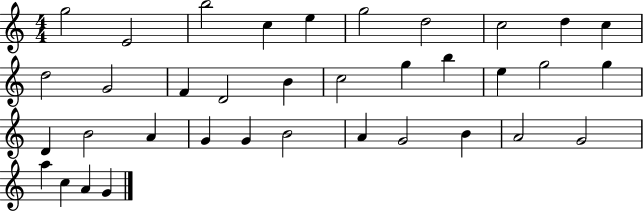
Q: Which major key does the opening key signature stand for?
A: C major